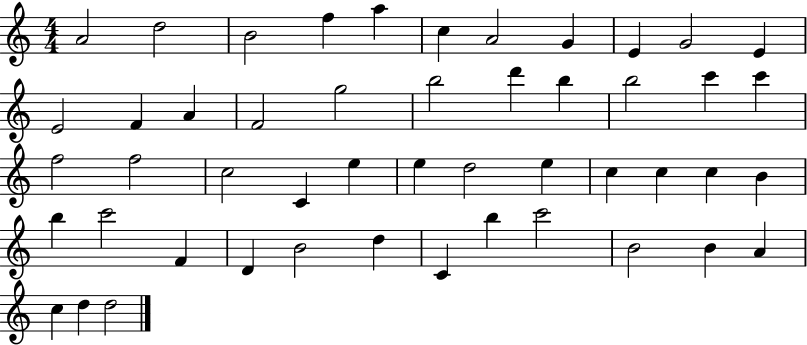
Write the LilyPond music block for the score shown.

{
  \clef treble
  \numericTimeSignature
  \time 4/4
  \key c \major
  a'2 d''2 | b'2 f''4 a''4 | c''4 a'2 g'4 | e'4 g'2 e'4 | \break e'2 f'4 a'4 | f'2 g''2 | b''2 d'''4 b''4 | b''2 c'''4 c'''4 | \break f''2 f''2 | c''2 c'4 e''4 | e''4 d''2 e''4 | c''4 c''4 c''4 b'4 | \break b''4 c'''2 f'4 | d'4 b'2 d''4 | c'4 b''4 c'''2 | b'2 b'4 a'4 | \break c''4 d''4 d''2 | \bar "|."
}